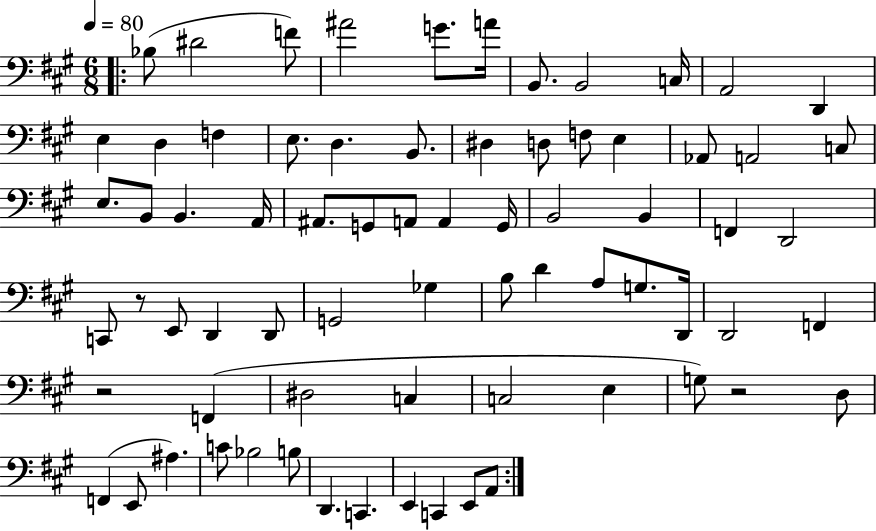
X:1
T:
M:6/8
L:1/8
Q:1/4=80
K:A clef=bass
|: (_B, ^D4 =F) | ^A4 =G3/2 =A/2 | B,,3/2 B,,4 =C,/2 | A,,4 D,,2 |
E,2 D,2 =F,2 | E,3/2 D,3 B,,3/2 | ^D,2 =D, =F, E,2 | _A,, =A,,4 =C, |
E,3/2 B,, B,,3 A,,/2 | ^A,,3/2 =G,, =A,, =A,,2 =G,,/2 | B,,4 B,,2 | =F,,2 D,,4 |
=C,, z E,, D,,2 D,, | =G,,4 _G,2 | B, D2 A, =G,3/2 D,,/2 | D,,4 =F,,2 |
z4 (=F,,2 | ^D,4 =C,2 | =C,4 E,2 | =G,) z4 D, |
(=F,,2 E,, ^A,3) | =C _B,4 =B, | D,,3 =C,,3 | E,,2 =C,,2 E,, A,, :|